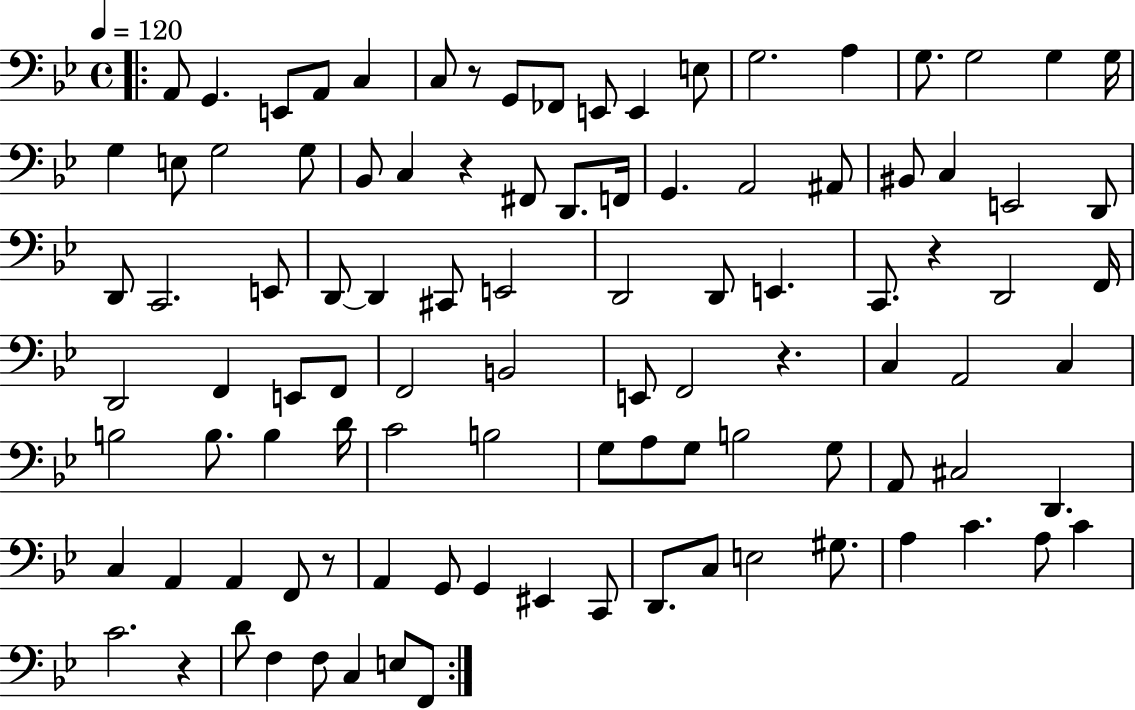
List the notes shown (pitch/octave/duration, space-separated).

A2/e G2/q. E2/e A2/e C3/q C3/e R/e G2/e Fb2/e E2/e E2/q E3/e G3/h. A3/q G3/e. G3/h G3/q G3/s G3/q E3/e G3/h G3/e Bb2/e C3/q R/q F#2/e D2/e. F2/s G2/q. A2/h A#2/e B#2/e C3/q E2/h D2/e D2/e C2/h. E2/e D2/e D2/q C#2/e E2/h D2/h D2/e E2/q. C2/e. R/q D2/h F2/s D2/h F2/q E2/e F2/e F2/h B2/h E2/e F2/h R/q. C3/q A2/h C3/q B3/h B3/e. B3/q D4/s C4/h B3/h G3/e A3/e G3/e B3/h G3/e A2/e C#3/h D2/q. C3/q A2/q A2/q F2/e R/e A2/q G2/e G2/q E#2/q C2/e D2/e. C3/e E3/h G#3/e. A3/q C4/q. A3/e C4/q C4/h. R/q D4/e F3/q F3/e C3/q E3/e F2/e